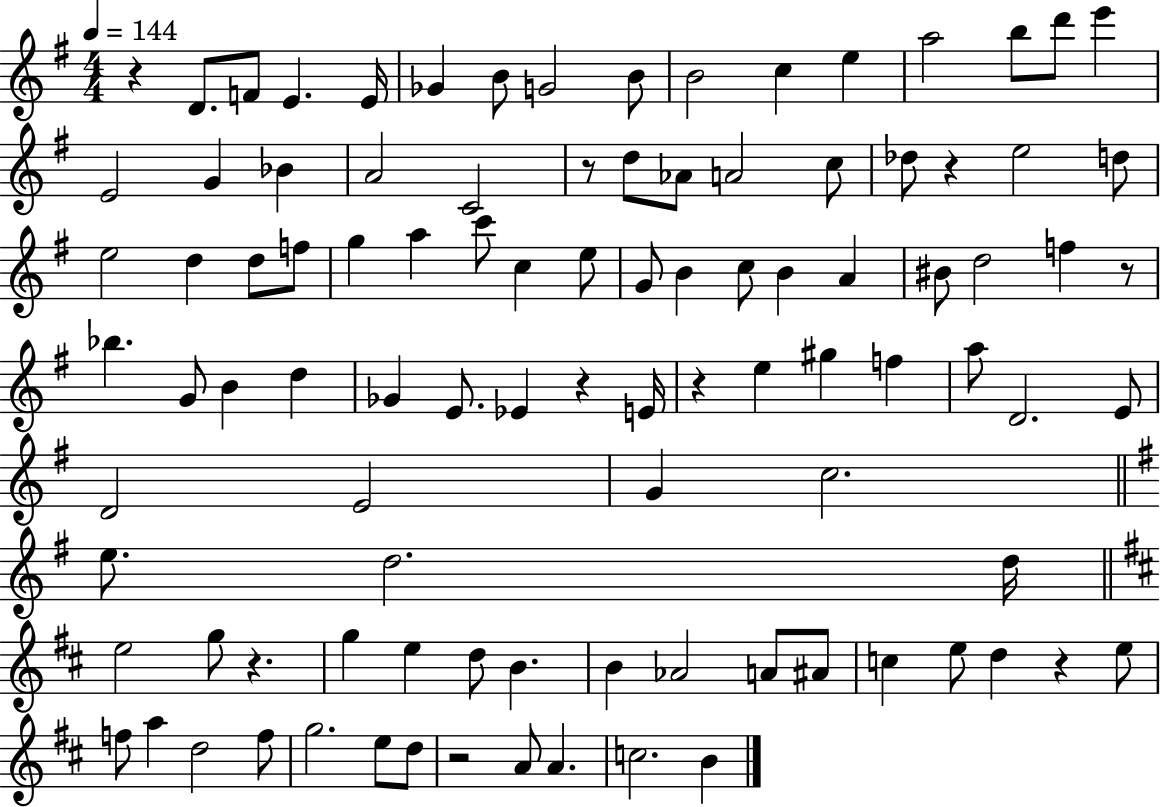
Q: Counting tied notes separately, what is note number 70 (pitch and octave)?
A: D5